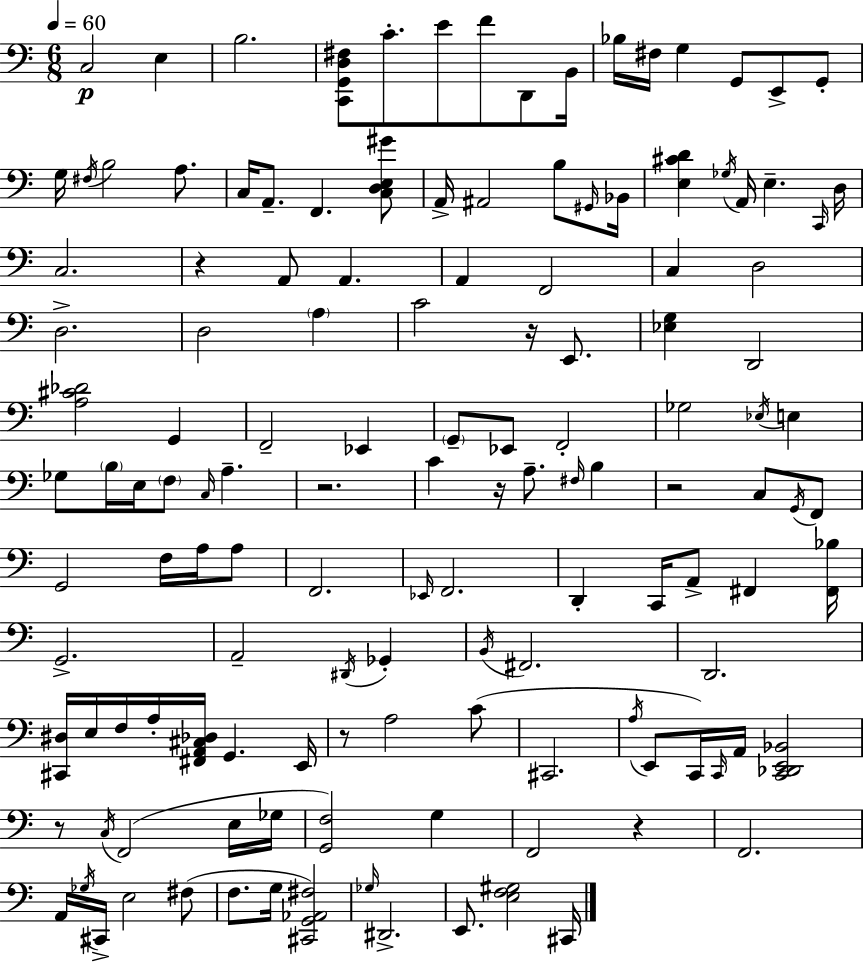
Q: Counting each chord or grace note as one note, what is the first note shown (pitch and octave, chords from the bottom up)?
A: C3